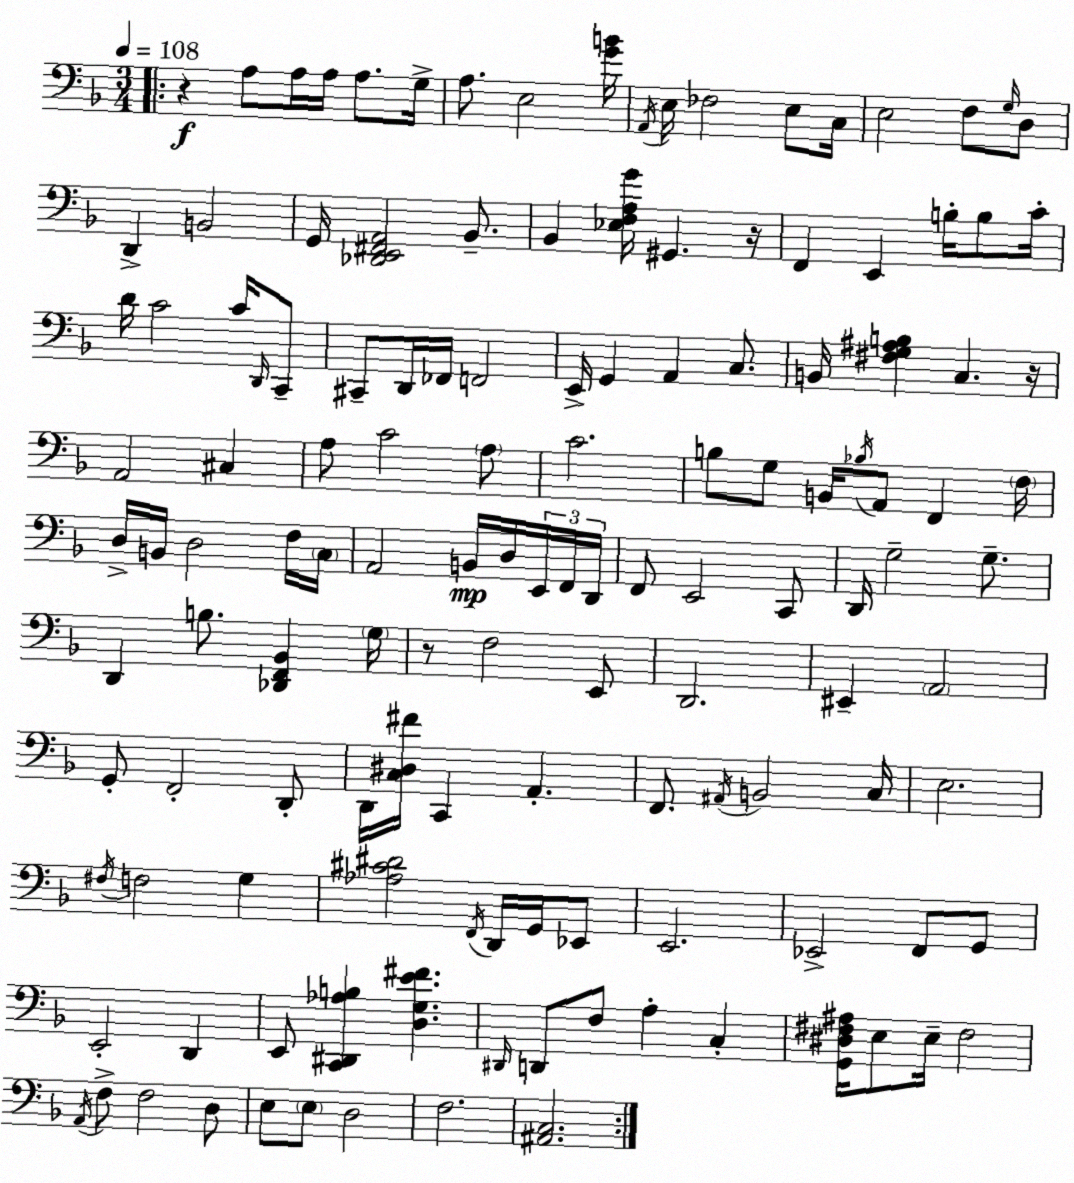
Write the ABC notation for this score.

X:1
T:
M:3/4
L:1/8
Q:1/4=108
K:F clef=bass
|: !f!z2 A, A,/2 A,/2 A,3/2 !accent!G,/2 | A,3/2 E,4 [G=B]/2 | {/A,,/2} E,/2 _F,4 E, C,/2 | E,4 F, {G,/2} D, |
!accent!D,,2 =B,,4 | G,,/2 [_D,,E,,^F,,A,,]4 !tenuto!B,,3/2 | B,,2 [_E,F,A,G]/2 ^G,,3 z/2 | F,,2 E,,2 .=B,/2 =B, .C/2 |
D/2 C4 C/2 {D,,/2} !tenuto!C,, | !tenuto!^C,, D,,/2 _F,,/2 =F,,4 | !accent!E,,/2 G,,2 A,,2 C,3/2 | =B,,/2 [^F,G,^A,=B,]2 C,3 z/2 |
A,,4 ^C,2 | A, C4 A, | C6 | =B, G, =B,,/2 {/_B,/2} A,, F,,2 F,/2 |
!accent!D,/2 =B,,/2 D,4 F,/2 C,/2 | A,,4 !mp!=B,,/2 D,/2 (3E,,/2 F,,/2 D,,/2 | F,, E,,4 C,, | D,,/2 !tenuto!G,4 !tenuto!G,3/2 |
D,,2 =B,3/2 [_D,,F,,_B,,]2 G,/2 | z F,4 E,, | D,,6 | !tenuto!^E,,2 A,,4 |
.G,, .F,,4 .D,, | D,,/2 [C,^D,^F]/2 C,,2 .A,,3 | F,,3/2 {/^A,,/2} =B,,4 C,/2 | E,6 |
{/^F,/2} =F,4 G,2 | [_A,^C^D]4 {/F,,/2} =D,,/2 G,,/2 _E,, | E,,6 | !accent!_E,,4 F,, G,, |
.E,,4 D,,2 | E,, [C,,^D,,_A,=B,]2 [=D,G,E^F]3 | {^D,,/2} =D,, F, .A,2 .C,2 | [G,,^D,^F,^A,]/2 E, !tenuto!E,/2 ^F,4 |
{/A,,/2} !accent!F, F,4 D, | E, E, D,4 | F,6 | [^A,,C,]6 :|